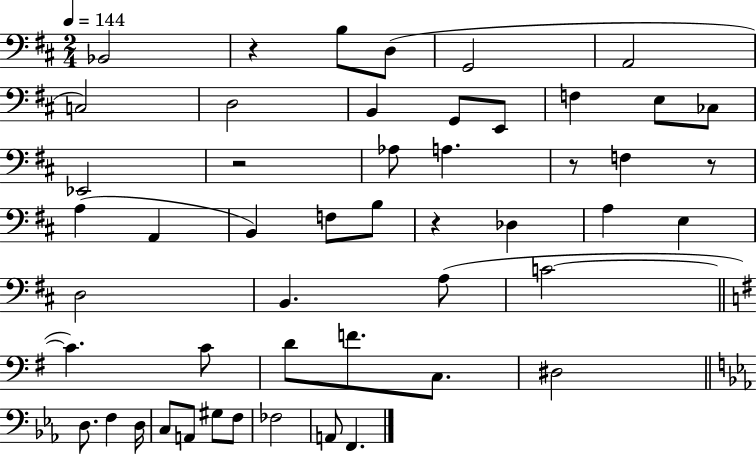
Bb2/h R/q B3/e D3/e G2/h A2/h C3/h D3/h B2/q G2/e E2/e F3/q E3/e Cb3/e Eb2/h R/h Ab3/e A3/q. R/e F3/q R/e A3/q A2/q B2/q F3/e B3/e R/q Db3/q A3/q E3/q D3/h B2/q. A3/e C4/h C4/q. C4/e D4/e F4/e. C3/e. D#3/h D3/e. F3/q D3/s C3/e A2/e G#3/e F3/e Fb3/h A2/e F2/q.